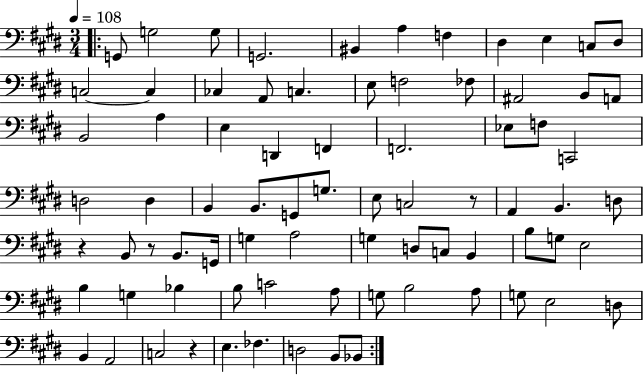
G2/e G3/h G3/e G2/h. B#2/q A3/q F3/q D#3/q E3/q C3/e D#3/e C3/h C3/q Cb3/q A2/e C3/q. E3/e F3/h Fb3/e A#2/h B2/e A2/e B2/h A3/q E3/q D2/q F2/q F2/h. Eb3/e F3/e C2/h D3/h D3/q B2/q B2/e. G2/e G3/e. E3/e C3/h R/e A2/q B2/q. D3/e R/q B2/e R/e B2/e. G2/s G3/q A3/h G3/q D3/e C3/e B2/q B3/e G3/e E3/h B3/q G3/q Bb3/q B3/e C4/h A3/e G3/e B3/h A3/e G3/e E3/h D3/e B2/q A2/h C3/h R/q E3/q. Fb3/q. D3/h B2/e Bb2/e